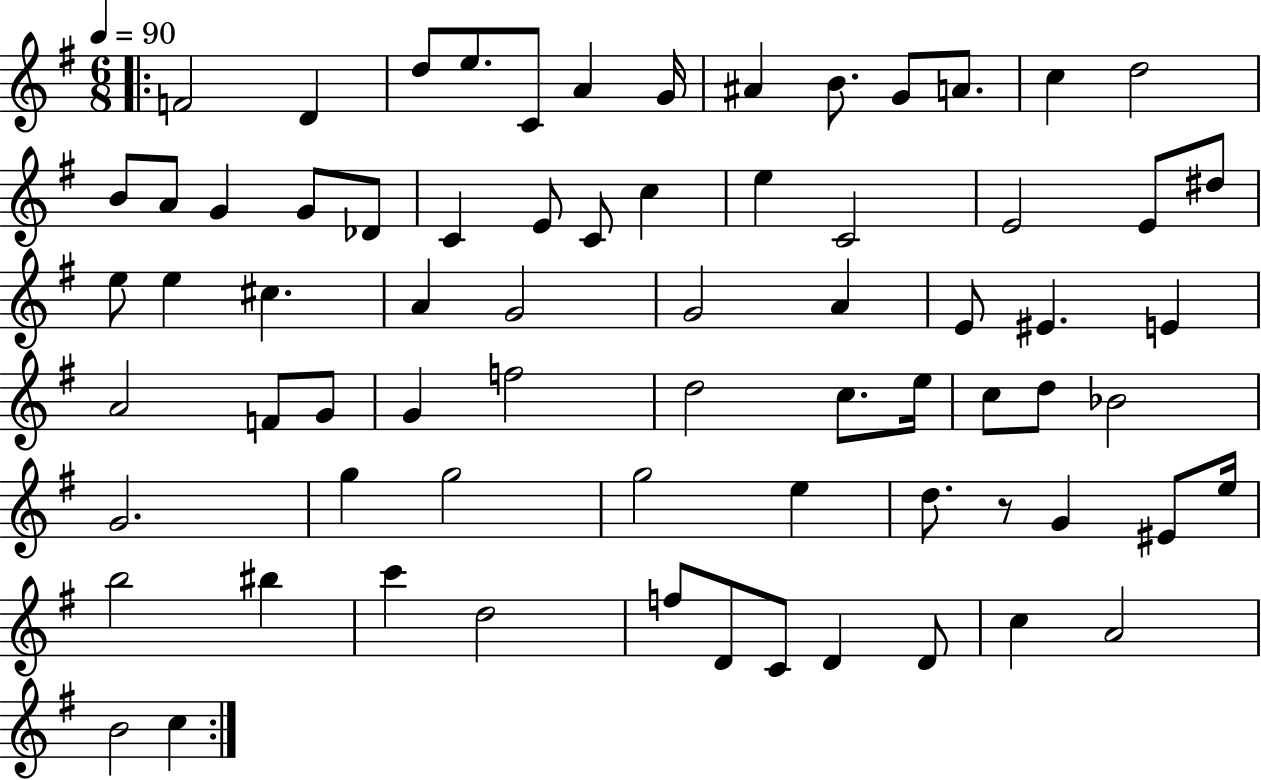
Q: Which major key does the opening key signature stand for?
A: G major